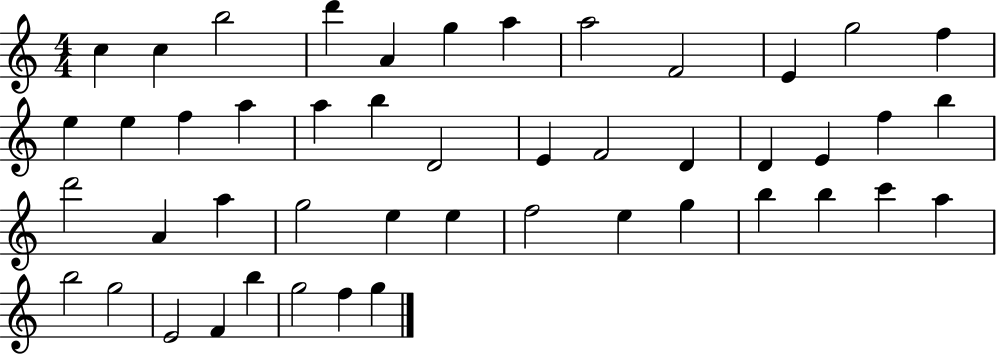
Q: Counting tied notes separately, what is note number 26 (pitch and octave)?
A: B5